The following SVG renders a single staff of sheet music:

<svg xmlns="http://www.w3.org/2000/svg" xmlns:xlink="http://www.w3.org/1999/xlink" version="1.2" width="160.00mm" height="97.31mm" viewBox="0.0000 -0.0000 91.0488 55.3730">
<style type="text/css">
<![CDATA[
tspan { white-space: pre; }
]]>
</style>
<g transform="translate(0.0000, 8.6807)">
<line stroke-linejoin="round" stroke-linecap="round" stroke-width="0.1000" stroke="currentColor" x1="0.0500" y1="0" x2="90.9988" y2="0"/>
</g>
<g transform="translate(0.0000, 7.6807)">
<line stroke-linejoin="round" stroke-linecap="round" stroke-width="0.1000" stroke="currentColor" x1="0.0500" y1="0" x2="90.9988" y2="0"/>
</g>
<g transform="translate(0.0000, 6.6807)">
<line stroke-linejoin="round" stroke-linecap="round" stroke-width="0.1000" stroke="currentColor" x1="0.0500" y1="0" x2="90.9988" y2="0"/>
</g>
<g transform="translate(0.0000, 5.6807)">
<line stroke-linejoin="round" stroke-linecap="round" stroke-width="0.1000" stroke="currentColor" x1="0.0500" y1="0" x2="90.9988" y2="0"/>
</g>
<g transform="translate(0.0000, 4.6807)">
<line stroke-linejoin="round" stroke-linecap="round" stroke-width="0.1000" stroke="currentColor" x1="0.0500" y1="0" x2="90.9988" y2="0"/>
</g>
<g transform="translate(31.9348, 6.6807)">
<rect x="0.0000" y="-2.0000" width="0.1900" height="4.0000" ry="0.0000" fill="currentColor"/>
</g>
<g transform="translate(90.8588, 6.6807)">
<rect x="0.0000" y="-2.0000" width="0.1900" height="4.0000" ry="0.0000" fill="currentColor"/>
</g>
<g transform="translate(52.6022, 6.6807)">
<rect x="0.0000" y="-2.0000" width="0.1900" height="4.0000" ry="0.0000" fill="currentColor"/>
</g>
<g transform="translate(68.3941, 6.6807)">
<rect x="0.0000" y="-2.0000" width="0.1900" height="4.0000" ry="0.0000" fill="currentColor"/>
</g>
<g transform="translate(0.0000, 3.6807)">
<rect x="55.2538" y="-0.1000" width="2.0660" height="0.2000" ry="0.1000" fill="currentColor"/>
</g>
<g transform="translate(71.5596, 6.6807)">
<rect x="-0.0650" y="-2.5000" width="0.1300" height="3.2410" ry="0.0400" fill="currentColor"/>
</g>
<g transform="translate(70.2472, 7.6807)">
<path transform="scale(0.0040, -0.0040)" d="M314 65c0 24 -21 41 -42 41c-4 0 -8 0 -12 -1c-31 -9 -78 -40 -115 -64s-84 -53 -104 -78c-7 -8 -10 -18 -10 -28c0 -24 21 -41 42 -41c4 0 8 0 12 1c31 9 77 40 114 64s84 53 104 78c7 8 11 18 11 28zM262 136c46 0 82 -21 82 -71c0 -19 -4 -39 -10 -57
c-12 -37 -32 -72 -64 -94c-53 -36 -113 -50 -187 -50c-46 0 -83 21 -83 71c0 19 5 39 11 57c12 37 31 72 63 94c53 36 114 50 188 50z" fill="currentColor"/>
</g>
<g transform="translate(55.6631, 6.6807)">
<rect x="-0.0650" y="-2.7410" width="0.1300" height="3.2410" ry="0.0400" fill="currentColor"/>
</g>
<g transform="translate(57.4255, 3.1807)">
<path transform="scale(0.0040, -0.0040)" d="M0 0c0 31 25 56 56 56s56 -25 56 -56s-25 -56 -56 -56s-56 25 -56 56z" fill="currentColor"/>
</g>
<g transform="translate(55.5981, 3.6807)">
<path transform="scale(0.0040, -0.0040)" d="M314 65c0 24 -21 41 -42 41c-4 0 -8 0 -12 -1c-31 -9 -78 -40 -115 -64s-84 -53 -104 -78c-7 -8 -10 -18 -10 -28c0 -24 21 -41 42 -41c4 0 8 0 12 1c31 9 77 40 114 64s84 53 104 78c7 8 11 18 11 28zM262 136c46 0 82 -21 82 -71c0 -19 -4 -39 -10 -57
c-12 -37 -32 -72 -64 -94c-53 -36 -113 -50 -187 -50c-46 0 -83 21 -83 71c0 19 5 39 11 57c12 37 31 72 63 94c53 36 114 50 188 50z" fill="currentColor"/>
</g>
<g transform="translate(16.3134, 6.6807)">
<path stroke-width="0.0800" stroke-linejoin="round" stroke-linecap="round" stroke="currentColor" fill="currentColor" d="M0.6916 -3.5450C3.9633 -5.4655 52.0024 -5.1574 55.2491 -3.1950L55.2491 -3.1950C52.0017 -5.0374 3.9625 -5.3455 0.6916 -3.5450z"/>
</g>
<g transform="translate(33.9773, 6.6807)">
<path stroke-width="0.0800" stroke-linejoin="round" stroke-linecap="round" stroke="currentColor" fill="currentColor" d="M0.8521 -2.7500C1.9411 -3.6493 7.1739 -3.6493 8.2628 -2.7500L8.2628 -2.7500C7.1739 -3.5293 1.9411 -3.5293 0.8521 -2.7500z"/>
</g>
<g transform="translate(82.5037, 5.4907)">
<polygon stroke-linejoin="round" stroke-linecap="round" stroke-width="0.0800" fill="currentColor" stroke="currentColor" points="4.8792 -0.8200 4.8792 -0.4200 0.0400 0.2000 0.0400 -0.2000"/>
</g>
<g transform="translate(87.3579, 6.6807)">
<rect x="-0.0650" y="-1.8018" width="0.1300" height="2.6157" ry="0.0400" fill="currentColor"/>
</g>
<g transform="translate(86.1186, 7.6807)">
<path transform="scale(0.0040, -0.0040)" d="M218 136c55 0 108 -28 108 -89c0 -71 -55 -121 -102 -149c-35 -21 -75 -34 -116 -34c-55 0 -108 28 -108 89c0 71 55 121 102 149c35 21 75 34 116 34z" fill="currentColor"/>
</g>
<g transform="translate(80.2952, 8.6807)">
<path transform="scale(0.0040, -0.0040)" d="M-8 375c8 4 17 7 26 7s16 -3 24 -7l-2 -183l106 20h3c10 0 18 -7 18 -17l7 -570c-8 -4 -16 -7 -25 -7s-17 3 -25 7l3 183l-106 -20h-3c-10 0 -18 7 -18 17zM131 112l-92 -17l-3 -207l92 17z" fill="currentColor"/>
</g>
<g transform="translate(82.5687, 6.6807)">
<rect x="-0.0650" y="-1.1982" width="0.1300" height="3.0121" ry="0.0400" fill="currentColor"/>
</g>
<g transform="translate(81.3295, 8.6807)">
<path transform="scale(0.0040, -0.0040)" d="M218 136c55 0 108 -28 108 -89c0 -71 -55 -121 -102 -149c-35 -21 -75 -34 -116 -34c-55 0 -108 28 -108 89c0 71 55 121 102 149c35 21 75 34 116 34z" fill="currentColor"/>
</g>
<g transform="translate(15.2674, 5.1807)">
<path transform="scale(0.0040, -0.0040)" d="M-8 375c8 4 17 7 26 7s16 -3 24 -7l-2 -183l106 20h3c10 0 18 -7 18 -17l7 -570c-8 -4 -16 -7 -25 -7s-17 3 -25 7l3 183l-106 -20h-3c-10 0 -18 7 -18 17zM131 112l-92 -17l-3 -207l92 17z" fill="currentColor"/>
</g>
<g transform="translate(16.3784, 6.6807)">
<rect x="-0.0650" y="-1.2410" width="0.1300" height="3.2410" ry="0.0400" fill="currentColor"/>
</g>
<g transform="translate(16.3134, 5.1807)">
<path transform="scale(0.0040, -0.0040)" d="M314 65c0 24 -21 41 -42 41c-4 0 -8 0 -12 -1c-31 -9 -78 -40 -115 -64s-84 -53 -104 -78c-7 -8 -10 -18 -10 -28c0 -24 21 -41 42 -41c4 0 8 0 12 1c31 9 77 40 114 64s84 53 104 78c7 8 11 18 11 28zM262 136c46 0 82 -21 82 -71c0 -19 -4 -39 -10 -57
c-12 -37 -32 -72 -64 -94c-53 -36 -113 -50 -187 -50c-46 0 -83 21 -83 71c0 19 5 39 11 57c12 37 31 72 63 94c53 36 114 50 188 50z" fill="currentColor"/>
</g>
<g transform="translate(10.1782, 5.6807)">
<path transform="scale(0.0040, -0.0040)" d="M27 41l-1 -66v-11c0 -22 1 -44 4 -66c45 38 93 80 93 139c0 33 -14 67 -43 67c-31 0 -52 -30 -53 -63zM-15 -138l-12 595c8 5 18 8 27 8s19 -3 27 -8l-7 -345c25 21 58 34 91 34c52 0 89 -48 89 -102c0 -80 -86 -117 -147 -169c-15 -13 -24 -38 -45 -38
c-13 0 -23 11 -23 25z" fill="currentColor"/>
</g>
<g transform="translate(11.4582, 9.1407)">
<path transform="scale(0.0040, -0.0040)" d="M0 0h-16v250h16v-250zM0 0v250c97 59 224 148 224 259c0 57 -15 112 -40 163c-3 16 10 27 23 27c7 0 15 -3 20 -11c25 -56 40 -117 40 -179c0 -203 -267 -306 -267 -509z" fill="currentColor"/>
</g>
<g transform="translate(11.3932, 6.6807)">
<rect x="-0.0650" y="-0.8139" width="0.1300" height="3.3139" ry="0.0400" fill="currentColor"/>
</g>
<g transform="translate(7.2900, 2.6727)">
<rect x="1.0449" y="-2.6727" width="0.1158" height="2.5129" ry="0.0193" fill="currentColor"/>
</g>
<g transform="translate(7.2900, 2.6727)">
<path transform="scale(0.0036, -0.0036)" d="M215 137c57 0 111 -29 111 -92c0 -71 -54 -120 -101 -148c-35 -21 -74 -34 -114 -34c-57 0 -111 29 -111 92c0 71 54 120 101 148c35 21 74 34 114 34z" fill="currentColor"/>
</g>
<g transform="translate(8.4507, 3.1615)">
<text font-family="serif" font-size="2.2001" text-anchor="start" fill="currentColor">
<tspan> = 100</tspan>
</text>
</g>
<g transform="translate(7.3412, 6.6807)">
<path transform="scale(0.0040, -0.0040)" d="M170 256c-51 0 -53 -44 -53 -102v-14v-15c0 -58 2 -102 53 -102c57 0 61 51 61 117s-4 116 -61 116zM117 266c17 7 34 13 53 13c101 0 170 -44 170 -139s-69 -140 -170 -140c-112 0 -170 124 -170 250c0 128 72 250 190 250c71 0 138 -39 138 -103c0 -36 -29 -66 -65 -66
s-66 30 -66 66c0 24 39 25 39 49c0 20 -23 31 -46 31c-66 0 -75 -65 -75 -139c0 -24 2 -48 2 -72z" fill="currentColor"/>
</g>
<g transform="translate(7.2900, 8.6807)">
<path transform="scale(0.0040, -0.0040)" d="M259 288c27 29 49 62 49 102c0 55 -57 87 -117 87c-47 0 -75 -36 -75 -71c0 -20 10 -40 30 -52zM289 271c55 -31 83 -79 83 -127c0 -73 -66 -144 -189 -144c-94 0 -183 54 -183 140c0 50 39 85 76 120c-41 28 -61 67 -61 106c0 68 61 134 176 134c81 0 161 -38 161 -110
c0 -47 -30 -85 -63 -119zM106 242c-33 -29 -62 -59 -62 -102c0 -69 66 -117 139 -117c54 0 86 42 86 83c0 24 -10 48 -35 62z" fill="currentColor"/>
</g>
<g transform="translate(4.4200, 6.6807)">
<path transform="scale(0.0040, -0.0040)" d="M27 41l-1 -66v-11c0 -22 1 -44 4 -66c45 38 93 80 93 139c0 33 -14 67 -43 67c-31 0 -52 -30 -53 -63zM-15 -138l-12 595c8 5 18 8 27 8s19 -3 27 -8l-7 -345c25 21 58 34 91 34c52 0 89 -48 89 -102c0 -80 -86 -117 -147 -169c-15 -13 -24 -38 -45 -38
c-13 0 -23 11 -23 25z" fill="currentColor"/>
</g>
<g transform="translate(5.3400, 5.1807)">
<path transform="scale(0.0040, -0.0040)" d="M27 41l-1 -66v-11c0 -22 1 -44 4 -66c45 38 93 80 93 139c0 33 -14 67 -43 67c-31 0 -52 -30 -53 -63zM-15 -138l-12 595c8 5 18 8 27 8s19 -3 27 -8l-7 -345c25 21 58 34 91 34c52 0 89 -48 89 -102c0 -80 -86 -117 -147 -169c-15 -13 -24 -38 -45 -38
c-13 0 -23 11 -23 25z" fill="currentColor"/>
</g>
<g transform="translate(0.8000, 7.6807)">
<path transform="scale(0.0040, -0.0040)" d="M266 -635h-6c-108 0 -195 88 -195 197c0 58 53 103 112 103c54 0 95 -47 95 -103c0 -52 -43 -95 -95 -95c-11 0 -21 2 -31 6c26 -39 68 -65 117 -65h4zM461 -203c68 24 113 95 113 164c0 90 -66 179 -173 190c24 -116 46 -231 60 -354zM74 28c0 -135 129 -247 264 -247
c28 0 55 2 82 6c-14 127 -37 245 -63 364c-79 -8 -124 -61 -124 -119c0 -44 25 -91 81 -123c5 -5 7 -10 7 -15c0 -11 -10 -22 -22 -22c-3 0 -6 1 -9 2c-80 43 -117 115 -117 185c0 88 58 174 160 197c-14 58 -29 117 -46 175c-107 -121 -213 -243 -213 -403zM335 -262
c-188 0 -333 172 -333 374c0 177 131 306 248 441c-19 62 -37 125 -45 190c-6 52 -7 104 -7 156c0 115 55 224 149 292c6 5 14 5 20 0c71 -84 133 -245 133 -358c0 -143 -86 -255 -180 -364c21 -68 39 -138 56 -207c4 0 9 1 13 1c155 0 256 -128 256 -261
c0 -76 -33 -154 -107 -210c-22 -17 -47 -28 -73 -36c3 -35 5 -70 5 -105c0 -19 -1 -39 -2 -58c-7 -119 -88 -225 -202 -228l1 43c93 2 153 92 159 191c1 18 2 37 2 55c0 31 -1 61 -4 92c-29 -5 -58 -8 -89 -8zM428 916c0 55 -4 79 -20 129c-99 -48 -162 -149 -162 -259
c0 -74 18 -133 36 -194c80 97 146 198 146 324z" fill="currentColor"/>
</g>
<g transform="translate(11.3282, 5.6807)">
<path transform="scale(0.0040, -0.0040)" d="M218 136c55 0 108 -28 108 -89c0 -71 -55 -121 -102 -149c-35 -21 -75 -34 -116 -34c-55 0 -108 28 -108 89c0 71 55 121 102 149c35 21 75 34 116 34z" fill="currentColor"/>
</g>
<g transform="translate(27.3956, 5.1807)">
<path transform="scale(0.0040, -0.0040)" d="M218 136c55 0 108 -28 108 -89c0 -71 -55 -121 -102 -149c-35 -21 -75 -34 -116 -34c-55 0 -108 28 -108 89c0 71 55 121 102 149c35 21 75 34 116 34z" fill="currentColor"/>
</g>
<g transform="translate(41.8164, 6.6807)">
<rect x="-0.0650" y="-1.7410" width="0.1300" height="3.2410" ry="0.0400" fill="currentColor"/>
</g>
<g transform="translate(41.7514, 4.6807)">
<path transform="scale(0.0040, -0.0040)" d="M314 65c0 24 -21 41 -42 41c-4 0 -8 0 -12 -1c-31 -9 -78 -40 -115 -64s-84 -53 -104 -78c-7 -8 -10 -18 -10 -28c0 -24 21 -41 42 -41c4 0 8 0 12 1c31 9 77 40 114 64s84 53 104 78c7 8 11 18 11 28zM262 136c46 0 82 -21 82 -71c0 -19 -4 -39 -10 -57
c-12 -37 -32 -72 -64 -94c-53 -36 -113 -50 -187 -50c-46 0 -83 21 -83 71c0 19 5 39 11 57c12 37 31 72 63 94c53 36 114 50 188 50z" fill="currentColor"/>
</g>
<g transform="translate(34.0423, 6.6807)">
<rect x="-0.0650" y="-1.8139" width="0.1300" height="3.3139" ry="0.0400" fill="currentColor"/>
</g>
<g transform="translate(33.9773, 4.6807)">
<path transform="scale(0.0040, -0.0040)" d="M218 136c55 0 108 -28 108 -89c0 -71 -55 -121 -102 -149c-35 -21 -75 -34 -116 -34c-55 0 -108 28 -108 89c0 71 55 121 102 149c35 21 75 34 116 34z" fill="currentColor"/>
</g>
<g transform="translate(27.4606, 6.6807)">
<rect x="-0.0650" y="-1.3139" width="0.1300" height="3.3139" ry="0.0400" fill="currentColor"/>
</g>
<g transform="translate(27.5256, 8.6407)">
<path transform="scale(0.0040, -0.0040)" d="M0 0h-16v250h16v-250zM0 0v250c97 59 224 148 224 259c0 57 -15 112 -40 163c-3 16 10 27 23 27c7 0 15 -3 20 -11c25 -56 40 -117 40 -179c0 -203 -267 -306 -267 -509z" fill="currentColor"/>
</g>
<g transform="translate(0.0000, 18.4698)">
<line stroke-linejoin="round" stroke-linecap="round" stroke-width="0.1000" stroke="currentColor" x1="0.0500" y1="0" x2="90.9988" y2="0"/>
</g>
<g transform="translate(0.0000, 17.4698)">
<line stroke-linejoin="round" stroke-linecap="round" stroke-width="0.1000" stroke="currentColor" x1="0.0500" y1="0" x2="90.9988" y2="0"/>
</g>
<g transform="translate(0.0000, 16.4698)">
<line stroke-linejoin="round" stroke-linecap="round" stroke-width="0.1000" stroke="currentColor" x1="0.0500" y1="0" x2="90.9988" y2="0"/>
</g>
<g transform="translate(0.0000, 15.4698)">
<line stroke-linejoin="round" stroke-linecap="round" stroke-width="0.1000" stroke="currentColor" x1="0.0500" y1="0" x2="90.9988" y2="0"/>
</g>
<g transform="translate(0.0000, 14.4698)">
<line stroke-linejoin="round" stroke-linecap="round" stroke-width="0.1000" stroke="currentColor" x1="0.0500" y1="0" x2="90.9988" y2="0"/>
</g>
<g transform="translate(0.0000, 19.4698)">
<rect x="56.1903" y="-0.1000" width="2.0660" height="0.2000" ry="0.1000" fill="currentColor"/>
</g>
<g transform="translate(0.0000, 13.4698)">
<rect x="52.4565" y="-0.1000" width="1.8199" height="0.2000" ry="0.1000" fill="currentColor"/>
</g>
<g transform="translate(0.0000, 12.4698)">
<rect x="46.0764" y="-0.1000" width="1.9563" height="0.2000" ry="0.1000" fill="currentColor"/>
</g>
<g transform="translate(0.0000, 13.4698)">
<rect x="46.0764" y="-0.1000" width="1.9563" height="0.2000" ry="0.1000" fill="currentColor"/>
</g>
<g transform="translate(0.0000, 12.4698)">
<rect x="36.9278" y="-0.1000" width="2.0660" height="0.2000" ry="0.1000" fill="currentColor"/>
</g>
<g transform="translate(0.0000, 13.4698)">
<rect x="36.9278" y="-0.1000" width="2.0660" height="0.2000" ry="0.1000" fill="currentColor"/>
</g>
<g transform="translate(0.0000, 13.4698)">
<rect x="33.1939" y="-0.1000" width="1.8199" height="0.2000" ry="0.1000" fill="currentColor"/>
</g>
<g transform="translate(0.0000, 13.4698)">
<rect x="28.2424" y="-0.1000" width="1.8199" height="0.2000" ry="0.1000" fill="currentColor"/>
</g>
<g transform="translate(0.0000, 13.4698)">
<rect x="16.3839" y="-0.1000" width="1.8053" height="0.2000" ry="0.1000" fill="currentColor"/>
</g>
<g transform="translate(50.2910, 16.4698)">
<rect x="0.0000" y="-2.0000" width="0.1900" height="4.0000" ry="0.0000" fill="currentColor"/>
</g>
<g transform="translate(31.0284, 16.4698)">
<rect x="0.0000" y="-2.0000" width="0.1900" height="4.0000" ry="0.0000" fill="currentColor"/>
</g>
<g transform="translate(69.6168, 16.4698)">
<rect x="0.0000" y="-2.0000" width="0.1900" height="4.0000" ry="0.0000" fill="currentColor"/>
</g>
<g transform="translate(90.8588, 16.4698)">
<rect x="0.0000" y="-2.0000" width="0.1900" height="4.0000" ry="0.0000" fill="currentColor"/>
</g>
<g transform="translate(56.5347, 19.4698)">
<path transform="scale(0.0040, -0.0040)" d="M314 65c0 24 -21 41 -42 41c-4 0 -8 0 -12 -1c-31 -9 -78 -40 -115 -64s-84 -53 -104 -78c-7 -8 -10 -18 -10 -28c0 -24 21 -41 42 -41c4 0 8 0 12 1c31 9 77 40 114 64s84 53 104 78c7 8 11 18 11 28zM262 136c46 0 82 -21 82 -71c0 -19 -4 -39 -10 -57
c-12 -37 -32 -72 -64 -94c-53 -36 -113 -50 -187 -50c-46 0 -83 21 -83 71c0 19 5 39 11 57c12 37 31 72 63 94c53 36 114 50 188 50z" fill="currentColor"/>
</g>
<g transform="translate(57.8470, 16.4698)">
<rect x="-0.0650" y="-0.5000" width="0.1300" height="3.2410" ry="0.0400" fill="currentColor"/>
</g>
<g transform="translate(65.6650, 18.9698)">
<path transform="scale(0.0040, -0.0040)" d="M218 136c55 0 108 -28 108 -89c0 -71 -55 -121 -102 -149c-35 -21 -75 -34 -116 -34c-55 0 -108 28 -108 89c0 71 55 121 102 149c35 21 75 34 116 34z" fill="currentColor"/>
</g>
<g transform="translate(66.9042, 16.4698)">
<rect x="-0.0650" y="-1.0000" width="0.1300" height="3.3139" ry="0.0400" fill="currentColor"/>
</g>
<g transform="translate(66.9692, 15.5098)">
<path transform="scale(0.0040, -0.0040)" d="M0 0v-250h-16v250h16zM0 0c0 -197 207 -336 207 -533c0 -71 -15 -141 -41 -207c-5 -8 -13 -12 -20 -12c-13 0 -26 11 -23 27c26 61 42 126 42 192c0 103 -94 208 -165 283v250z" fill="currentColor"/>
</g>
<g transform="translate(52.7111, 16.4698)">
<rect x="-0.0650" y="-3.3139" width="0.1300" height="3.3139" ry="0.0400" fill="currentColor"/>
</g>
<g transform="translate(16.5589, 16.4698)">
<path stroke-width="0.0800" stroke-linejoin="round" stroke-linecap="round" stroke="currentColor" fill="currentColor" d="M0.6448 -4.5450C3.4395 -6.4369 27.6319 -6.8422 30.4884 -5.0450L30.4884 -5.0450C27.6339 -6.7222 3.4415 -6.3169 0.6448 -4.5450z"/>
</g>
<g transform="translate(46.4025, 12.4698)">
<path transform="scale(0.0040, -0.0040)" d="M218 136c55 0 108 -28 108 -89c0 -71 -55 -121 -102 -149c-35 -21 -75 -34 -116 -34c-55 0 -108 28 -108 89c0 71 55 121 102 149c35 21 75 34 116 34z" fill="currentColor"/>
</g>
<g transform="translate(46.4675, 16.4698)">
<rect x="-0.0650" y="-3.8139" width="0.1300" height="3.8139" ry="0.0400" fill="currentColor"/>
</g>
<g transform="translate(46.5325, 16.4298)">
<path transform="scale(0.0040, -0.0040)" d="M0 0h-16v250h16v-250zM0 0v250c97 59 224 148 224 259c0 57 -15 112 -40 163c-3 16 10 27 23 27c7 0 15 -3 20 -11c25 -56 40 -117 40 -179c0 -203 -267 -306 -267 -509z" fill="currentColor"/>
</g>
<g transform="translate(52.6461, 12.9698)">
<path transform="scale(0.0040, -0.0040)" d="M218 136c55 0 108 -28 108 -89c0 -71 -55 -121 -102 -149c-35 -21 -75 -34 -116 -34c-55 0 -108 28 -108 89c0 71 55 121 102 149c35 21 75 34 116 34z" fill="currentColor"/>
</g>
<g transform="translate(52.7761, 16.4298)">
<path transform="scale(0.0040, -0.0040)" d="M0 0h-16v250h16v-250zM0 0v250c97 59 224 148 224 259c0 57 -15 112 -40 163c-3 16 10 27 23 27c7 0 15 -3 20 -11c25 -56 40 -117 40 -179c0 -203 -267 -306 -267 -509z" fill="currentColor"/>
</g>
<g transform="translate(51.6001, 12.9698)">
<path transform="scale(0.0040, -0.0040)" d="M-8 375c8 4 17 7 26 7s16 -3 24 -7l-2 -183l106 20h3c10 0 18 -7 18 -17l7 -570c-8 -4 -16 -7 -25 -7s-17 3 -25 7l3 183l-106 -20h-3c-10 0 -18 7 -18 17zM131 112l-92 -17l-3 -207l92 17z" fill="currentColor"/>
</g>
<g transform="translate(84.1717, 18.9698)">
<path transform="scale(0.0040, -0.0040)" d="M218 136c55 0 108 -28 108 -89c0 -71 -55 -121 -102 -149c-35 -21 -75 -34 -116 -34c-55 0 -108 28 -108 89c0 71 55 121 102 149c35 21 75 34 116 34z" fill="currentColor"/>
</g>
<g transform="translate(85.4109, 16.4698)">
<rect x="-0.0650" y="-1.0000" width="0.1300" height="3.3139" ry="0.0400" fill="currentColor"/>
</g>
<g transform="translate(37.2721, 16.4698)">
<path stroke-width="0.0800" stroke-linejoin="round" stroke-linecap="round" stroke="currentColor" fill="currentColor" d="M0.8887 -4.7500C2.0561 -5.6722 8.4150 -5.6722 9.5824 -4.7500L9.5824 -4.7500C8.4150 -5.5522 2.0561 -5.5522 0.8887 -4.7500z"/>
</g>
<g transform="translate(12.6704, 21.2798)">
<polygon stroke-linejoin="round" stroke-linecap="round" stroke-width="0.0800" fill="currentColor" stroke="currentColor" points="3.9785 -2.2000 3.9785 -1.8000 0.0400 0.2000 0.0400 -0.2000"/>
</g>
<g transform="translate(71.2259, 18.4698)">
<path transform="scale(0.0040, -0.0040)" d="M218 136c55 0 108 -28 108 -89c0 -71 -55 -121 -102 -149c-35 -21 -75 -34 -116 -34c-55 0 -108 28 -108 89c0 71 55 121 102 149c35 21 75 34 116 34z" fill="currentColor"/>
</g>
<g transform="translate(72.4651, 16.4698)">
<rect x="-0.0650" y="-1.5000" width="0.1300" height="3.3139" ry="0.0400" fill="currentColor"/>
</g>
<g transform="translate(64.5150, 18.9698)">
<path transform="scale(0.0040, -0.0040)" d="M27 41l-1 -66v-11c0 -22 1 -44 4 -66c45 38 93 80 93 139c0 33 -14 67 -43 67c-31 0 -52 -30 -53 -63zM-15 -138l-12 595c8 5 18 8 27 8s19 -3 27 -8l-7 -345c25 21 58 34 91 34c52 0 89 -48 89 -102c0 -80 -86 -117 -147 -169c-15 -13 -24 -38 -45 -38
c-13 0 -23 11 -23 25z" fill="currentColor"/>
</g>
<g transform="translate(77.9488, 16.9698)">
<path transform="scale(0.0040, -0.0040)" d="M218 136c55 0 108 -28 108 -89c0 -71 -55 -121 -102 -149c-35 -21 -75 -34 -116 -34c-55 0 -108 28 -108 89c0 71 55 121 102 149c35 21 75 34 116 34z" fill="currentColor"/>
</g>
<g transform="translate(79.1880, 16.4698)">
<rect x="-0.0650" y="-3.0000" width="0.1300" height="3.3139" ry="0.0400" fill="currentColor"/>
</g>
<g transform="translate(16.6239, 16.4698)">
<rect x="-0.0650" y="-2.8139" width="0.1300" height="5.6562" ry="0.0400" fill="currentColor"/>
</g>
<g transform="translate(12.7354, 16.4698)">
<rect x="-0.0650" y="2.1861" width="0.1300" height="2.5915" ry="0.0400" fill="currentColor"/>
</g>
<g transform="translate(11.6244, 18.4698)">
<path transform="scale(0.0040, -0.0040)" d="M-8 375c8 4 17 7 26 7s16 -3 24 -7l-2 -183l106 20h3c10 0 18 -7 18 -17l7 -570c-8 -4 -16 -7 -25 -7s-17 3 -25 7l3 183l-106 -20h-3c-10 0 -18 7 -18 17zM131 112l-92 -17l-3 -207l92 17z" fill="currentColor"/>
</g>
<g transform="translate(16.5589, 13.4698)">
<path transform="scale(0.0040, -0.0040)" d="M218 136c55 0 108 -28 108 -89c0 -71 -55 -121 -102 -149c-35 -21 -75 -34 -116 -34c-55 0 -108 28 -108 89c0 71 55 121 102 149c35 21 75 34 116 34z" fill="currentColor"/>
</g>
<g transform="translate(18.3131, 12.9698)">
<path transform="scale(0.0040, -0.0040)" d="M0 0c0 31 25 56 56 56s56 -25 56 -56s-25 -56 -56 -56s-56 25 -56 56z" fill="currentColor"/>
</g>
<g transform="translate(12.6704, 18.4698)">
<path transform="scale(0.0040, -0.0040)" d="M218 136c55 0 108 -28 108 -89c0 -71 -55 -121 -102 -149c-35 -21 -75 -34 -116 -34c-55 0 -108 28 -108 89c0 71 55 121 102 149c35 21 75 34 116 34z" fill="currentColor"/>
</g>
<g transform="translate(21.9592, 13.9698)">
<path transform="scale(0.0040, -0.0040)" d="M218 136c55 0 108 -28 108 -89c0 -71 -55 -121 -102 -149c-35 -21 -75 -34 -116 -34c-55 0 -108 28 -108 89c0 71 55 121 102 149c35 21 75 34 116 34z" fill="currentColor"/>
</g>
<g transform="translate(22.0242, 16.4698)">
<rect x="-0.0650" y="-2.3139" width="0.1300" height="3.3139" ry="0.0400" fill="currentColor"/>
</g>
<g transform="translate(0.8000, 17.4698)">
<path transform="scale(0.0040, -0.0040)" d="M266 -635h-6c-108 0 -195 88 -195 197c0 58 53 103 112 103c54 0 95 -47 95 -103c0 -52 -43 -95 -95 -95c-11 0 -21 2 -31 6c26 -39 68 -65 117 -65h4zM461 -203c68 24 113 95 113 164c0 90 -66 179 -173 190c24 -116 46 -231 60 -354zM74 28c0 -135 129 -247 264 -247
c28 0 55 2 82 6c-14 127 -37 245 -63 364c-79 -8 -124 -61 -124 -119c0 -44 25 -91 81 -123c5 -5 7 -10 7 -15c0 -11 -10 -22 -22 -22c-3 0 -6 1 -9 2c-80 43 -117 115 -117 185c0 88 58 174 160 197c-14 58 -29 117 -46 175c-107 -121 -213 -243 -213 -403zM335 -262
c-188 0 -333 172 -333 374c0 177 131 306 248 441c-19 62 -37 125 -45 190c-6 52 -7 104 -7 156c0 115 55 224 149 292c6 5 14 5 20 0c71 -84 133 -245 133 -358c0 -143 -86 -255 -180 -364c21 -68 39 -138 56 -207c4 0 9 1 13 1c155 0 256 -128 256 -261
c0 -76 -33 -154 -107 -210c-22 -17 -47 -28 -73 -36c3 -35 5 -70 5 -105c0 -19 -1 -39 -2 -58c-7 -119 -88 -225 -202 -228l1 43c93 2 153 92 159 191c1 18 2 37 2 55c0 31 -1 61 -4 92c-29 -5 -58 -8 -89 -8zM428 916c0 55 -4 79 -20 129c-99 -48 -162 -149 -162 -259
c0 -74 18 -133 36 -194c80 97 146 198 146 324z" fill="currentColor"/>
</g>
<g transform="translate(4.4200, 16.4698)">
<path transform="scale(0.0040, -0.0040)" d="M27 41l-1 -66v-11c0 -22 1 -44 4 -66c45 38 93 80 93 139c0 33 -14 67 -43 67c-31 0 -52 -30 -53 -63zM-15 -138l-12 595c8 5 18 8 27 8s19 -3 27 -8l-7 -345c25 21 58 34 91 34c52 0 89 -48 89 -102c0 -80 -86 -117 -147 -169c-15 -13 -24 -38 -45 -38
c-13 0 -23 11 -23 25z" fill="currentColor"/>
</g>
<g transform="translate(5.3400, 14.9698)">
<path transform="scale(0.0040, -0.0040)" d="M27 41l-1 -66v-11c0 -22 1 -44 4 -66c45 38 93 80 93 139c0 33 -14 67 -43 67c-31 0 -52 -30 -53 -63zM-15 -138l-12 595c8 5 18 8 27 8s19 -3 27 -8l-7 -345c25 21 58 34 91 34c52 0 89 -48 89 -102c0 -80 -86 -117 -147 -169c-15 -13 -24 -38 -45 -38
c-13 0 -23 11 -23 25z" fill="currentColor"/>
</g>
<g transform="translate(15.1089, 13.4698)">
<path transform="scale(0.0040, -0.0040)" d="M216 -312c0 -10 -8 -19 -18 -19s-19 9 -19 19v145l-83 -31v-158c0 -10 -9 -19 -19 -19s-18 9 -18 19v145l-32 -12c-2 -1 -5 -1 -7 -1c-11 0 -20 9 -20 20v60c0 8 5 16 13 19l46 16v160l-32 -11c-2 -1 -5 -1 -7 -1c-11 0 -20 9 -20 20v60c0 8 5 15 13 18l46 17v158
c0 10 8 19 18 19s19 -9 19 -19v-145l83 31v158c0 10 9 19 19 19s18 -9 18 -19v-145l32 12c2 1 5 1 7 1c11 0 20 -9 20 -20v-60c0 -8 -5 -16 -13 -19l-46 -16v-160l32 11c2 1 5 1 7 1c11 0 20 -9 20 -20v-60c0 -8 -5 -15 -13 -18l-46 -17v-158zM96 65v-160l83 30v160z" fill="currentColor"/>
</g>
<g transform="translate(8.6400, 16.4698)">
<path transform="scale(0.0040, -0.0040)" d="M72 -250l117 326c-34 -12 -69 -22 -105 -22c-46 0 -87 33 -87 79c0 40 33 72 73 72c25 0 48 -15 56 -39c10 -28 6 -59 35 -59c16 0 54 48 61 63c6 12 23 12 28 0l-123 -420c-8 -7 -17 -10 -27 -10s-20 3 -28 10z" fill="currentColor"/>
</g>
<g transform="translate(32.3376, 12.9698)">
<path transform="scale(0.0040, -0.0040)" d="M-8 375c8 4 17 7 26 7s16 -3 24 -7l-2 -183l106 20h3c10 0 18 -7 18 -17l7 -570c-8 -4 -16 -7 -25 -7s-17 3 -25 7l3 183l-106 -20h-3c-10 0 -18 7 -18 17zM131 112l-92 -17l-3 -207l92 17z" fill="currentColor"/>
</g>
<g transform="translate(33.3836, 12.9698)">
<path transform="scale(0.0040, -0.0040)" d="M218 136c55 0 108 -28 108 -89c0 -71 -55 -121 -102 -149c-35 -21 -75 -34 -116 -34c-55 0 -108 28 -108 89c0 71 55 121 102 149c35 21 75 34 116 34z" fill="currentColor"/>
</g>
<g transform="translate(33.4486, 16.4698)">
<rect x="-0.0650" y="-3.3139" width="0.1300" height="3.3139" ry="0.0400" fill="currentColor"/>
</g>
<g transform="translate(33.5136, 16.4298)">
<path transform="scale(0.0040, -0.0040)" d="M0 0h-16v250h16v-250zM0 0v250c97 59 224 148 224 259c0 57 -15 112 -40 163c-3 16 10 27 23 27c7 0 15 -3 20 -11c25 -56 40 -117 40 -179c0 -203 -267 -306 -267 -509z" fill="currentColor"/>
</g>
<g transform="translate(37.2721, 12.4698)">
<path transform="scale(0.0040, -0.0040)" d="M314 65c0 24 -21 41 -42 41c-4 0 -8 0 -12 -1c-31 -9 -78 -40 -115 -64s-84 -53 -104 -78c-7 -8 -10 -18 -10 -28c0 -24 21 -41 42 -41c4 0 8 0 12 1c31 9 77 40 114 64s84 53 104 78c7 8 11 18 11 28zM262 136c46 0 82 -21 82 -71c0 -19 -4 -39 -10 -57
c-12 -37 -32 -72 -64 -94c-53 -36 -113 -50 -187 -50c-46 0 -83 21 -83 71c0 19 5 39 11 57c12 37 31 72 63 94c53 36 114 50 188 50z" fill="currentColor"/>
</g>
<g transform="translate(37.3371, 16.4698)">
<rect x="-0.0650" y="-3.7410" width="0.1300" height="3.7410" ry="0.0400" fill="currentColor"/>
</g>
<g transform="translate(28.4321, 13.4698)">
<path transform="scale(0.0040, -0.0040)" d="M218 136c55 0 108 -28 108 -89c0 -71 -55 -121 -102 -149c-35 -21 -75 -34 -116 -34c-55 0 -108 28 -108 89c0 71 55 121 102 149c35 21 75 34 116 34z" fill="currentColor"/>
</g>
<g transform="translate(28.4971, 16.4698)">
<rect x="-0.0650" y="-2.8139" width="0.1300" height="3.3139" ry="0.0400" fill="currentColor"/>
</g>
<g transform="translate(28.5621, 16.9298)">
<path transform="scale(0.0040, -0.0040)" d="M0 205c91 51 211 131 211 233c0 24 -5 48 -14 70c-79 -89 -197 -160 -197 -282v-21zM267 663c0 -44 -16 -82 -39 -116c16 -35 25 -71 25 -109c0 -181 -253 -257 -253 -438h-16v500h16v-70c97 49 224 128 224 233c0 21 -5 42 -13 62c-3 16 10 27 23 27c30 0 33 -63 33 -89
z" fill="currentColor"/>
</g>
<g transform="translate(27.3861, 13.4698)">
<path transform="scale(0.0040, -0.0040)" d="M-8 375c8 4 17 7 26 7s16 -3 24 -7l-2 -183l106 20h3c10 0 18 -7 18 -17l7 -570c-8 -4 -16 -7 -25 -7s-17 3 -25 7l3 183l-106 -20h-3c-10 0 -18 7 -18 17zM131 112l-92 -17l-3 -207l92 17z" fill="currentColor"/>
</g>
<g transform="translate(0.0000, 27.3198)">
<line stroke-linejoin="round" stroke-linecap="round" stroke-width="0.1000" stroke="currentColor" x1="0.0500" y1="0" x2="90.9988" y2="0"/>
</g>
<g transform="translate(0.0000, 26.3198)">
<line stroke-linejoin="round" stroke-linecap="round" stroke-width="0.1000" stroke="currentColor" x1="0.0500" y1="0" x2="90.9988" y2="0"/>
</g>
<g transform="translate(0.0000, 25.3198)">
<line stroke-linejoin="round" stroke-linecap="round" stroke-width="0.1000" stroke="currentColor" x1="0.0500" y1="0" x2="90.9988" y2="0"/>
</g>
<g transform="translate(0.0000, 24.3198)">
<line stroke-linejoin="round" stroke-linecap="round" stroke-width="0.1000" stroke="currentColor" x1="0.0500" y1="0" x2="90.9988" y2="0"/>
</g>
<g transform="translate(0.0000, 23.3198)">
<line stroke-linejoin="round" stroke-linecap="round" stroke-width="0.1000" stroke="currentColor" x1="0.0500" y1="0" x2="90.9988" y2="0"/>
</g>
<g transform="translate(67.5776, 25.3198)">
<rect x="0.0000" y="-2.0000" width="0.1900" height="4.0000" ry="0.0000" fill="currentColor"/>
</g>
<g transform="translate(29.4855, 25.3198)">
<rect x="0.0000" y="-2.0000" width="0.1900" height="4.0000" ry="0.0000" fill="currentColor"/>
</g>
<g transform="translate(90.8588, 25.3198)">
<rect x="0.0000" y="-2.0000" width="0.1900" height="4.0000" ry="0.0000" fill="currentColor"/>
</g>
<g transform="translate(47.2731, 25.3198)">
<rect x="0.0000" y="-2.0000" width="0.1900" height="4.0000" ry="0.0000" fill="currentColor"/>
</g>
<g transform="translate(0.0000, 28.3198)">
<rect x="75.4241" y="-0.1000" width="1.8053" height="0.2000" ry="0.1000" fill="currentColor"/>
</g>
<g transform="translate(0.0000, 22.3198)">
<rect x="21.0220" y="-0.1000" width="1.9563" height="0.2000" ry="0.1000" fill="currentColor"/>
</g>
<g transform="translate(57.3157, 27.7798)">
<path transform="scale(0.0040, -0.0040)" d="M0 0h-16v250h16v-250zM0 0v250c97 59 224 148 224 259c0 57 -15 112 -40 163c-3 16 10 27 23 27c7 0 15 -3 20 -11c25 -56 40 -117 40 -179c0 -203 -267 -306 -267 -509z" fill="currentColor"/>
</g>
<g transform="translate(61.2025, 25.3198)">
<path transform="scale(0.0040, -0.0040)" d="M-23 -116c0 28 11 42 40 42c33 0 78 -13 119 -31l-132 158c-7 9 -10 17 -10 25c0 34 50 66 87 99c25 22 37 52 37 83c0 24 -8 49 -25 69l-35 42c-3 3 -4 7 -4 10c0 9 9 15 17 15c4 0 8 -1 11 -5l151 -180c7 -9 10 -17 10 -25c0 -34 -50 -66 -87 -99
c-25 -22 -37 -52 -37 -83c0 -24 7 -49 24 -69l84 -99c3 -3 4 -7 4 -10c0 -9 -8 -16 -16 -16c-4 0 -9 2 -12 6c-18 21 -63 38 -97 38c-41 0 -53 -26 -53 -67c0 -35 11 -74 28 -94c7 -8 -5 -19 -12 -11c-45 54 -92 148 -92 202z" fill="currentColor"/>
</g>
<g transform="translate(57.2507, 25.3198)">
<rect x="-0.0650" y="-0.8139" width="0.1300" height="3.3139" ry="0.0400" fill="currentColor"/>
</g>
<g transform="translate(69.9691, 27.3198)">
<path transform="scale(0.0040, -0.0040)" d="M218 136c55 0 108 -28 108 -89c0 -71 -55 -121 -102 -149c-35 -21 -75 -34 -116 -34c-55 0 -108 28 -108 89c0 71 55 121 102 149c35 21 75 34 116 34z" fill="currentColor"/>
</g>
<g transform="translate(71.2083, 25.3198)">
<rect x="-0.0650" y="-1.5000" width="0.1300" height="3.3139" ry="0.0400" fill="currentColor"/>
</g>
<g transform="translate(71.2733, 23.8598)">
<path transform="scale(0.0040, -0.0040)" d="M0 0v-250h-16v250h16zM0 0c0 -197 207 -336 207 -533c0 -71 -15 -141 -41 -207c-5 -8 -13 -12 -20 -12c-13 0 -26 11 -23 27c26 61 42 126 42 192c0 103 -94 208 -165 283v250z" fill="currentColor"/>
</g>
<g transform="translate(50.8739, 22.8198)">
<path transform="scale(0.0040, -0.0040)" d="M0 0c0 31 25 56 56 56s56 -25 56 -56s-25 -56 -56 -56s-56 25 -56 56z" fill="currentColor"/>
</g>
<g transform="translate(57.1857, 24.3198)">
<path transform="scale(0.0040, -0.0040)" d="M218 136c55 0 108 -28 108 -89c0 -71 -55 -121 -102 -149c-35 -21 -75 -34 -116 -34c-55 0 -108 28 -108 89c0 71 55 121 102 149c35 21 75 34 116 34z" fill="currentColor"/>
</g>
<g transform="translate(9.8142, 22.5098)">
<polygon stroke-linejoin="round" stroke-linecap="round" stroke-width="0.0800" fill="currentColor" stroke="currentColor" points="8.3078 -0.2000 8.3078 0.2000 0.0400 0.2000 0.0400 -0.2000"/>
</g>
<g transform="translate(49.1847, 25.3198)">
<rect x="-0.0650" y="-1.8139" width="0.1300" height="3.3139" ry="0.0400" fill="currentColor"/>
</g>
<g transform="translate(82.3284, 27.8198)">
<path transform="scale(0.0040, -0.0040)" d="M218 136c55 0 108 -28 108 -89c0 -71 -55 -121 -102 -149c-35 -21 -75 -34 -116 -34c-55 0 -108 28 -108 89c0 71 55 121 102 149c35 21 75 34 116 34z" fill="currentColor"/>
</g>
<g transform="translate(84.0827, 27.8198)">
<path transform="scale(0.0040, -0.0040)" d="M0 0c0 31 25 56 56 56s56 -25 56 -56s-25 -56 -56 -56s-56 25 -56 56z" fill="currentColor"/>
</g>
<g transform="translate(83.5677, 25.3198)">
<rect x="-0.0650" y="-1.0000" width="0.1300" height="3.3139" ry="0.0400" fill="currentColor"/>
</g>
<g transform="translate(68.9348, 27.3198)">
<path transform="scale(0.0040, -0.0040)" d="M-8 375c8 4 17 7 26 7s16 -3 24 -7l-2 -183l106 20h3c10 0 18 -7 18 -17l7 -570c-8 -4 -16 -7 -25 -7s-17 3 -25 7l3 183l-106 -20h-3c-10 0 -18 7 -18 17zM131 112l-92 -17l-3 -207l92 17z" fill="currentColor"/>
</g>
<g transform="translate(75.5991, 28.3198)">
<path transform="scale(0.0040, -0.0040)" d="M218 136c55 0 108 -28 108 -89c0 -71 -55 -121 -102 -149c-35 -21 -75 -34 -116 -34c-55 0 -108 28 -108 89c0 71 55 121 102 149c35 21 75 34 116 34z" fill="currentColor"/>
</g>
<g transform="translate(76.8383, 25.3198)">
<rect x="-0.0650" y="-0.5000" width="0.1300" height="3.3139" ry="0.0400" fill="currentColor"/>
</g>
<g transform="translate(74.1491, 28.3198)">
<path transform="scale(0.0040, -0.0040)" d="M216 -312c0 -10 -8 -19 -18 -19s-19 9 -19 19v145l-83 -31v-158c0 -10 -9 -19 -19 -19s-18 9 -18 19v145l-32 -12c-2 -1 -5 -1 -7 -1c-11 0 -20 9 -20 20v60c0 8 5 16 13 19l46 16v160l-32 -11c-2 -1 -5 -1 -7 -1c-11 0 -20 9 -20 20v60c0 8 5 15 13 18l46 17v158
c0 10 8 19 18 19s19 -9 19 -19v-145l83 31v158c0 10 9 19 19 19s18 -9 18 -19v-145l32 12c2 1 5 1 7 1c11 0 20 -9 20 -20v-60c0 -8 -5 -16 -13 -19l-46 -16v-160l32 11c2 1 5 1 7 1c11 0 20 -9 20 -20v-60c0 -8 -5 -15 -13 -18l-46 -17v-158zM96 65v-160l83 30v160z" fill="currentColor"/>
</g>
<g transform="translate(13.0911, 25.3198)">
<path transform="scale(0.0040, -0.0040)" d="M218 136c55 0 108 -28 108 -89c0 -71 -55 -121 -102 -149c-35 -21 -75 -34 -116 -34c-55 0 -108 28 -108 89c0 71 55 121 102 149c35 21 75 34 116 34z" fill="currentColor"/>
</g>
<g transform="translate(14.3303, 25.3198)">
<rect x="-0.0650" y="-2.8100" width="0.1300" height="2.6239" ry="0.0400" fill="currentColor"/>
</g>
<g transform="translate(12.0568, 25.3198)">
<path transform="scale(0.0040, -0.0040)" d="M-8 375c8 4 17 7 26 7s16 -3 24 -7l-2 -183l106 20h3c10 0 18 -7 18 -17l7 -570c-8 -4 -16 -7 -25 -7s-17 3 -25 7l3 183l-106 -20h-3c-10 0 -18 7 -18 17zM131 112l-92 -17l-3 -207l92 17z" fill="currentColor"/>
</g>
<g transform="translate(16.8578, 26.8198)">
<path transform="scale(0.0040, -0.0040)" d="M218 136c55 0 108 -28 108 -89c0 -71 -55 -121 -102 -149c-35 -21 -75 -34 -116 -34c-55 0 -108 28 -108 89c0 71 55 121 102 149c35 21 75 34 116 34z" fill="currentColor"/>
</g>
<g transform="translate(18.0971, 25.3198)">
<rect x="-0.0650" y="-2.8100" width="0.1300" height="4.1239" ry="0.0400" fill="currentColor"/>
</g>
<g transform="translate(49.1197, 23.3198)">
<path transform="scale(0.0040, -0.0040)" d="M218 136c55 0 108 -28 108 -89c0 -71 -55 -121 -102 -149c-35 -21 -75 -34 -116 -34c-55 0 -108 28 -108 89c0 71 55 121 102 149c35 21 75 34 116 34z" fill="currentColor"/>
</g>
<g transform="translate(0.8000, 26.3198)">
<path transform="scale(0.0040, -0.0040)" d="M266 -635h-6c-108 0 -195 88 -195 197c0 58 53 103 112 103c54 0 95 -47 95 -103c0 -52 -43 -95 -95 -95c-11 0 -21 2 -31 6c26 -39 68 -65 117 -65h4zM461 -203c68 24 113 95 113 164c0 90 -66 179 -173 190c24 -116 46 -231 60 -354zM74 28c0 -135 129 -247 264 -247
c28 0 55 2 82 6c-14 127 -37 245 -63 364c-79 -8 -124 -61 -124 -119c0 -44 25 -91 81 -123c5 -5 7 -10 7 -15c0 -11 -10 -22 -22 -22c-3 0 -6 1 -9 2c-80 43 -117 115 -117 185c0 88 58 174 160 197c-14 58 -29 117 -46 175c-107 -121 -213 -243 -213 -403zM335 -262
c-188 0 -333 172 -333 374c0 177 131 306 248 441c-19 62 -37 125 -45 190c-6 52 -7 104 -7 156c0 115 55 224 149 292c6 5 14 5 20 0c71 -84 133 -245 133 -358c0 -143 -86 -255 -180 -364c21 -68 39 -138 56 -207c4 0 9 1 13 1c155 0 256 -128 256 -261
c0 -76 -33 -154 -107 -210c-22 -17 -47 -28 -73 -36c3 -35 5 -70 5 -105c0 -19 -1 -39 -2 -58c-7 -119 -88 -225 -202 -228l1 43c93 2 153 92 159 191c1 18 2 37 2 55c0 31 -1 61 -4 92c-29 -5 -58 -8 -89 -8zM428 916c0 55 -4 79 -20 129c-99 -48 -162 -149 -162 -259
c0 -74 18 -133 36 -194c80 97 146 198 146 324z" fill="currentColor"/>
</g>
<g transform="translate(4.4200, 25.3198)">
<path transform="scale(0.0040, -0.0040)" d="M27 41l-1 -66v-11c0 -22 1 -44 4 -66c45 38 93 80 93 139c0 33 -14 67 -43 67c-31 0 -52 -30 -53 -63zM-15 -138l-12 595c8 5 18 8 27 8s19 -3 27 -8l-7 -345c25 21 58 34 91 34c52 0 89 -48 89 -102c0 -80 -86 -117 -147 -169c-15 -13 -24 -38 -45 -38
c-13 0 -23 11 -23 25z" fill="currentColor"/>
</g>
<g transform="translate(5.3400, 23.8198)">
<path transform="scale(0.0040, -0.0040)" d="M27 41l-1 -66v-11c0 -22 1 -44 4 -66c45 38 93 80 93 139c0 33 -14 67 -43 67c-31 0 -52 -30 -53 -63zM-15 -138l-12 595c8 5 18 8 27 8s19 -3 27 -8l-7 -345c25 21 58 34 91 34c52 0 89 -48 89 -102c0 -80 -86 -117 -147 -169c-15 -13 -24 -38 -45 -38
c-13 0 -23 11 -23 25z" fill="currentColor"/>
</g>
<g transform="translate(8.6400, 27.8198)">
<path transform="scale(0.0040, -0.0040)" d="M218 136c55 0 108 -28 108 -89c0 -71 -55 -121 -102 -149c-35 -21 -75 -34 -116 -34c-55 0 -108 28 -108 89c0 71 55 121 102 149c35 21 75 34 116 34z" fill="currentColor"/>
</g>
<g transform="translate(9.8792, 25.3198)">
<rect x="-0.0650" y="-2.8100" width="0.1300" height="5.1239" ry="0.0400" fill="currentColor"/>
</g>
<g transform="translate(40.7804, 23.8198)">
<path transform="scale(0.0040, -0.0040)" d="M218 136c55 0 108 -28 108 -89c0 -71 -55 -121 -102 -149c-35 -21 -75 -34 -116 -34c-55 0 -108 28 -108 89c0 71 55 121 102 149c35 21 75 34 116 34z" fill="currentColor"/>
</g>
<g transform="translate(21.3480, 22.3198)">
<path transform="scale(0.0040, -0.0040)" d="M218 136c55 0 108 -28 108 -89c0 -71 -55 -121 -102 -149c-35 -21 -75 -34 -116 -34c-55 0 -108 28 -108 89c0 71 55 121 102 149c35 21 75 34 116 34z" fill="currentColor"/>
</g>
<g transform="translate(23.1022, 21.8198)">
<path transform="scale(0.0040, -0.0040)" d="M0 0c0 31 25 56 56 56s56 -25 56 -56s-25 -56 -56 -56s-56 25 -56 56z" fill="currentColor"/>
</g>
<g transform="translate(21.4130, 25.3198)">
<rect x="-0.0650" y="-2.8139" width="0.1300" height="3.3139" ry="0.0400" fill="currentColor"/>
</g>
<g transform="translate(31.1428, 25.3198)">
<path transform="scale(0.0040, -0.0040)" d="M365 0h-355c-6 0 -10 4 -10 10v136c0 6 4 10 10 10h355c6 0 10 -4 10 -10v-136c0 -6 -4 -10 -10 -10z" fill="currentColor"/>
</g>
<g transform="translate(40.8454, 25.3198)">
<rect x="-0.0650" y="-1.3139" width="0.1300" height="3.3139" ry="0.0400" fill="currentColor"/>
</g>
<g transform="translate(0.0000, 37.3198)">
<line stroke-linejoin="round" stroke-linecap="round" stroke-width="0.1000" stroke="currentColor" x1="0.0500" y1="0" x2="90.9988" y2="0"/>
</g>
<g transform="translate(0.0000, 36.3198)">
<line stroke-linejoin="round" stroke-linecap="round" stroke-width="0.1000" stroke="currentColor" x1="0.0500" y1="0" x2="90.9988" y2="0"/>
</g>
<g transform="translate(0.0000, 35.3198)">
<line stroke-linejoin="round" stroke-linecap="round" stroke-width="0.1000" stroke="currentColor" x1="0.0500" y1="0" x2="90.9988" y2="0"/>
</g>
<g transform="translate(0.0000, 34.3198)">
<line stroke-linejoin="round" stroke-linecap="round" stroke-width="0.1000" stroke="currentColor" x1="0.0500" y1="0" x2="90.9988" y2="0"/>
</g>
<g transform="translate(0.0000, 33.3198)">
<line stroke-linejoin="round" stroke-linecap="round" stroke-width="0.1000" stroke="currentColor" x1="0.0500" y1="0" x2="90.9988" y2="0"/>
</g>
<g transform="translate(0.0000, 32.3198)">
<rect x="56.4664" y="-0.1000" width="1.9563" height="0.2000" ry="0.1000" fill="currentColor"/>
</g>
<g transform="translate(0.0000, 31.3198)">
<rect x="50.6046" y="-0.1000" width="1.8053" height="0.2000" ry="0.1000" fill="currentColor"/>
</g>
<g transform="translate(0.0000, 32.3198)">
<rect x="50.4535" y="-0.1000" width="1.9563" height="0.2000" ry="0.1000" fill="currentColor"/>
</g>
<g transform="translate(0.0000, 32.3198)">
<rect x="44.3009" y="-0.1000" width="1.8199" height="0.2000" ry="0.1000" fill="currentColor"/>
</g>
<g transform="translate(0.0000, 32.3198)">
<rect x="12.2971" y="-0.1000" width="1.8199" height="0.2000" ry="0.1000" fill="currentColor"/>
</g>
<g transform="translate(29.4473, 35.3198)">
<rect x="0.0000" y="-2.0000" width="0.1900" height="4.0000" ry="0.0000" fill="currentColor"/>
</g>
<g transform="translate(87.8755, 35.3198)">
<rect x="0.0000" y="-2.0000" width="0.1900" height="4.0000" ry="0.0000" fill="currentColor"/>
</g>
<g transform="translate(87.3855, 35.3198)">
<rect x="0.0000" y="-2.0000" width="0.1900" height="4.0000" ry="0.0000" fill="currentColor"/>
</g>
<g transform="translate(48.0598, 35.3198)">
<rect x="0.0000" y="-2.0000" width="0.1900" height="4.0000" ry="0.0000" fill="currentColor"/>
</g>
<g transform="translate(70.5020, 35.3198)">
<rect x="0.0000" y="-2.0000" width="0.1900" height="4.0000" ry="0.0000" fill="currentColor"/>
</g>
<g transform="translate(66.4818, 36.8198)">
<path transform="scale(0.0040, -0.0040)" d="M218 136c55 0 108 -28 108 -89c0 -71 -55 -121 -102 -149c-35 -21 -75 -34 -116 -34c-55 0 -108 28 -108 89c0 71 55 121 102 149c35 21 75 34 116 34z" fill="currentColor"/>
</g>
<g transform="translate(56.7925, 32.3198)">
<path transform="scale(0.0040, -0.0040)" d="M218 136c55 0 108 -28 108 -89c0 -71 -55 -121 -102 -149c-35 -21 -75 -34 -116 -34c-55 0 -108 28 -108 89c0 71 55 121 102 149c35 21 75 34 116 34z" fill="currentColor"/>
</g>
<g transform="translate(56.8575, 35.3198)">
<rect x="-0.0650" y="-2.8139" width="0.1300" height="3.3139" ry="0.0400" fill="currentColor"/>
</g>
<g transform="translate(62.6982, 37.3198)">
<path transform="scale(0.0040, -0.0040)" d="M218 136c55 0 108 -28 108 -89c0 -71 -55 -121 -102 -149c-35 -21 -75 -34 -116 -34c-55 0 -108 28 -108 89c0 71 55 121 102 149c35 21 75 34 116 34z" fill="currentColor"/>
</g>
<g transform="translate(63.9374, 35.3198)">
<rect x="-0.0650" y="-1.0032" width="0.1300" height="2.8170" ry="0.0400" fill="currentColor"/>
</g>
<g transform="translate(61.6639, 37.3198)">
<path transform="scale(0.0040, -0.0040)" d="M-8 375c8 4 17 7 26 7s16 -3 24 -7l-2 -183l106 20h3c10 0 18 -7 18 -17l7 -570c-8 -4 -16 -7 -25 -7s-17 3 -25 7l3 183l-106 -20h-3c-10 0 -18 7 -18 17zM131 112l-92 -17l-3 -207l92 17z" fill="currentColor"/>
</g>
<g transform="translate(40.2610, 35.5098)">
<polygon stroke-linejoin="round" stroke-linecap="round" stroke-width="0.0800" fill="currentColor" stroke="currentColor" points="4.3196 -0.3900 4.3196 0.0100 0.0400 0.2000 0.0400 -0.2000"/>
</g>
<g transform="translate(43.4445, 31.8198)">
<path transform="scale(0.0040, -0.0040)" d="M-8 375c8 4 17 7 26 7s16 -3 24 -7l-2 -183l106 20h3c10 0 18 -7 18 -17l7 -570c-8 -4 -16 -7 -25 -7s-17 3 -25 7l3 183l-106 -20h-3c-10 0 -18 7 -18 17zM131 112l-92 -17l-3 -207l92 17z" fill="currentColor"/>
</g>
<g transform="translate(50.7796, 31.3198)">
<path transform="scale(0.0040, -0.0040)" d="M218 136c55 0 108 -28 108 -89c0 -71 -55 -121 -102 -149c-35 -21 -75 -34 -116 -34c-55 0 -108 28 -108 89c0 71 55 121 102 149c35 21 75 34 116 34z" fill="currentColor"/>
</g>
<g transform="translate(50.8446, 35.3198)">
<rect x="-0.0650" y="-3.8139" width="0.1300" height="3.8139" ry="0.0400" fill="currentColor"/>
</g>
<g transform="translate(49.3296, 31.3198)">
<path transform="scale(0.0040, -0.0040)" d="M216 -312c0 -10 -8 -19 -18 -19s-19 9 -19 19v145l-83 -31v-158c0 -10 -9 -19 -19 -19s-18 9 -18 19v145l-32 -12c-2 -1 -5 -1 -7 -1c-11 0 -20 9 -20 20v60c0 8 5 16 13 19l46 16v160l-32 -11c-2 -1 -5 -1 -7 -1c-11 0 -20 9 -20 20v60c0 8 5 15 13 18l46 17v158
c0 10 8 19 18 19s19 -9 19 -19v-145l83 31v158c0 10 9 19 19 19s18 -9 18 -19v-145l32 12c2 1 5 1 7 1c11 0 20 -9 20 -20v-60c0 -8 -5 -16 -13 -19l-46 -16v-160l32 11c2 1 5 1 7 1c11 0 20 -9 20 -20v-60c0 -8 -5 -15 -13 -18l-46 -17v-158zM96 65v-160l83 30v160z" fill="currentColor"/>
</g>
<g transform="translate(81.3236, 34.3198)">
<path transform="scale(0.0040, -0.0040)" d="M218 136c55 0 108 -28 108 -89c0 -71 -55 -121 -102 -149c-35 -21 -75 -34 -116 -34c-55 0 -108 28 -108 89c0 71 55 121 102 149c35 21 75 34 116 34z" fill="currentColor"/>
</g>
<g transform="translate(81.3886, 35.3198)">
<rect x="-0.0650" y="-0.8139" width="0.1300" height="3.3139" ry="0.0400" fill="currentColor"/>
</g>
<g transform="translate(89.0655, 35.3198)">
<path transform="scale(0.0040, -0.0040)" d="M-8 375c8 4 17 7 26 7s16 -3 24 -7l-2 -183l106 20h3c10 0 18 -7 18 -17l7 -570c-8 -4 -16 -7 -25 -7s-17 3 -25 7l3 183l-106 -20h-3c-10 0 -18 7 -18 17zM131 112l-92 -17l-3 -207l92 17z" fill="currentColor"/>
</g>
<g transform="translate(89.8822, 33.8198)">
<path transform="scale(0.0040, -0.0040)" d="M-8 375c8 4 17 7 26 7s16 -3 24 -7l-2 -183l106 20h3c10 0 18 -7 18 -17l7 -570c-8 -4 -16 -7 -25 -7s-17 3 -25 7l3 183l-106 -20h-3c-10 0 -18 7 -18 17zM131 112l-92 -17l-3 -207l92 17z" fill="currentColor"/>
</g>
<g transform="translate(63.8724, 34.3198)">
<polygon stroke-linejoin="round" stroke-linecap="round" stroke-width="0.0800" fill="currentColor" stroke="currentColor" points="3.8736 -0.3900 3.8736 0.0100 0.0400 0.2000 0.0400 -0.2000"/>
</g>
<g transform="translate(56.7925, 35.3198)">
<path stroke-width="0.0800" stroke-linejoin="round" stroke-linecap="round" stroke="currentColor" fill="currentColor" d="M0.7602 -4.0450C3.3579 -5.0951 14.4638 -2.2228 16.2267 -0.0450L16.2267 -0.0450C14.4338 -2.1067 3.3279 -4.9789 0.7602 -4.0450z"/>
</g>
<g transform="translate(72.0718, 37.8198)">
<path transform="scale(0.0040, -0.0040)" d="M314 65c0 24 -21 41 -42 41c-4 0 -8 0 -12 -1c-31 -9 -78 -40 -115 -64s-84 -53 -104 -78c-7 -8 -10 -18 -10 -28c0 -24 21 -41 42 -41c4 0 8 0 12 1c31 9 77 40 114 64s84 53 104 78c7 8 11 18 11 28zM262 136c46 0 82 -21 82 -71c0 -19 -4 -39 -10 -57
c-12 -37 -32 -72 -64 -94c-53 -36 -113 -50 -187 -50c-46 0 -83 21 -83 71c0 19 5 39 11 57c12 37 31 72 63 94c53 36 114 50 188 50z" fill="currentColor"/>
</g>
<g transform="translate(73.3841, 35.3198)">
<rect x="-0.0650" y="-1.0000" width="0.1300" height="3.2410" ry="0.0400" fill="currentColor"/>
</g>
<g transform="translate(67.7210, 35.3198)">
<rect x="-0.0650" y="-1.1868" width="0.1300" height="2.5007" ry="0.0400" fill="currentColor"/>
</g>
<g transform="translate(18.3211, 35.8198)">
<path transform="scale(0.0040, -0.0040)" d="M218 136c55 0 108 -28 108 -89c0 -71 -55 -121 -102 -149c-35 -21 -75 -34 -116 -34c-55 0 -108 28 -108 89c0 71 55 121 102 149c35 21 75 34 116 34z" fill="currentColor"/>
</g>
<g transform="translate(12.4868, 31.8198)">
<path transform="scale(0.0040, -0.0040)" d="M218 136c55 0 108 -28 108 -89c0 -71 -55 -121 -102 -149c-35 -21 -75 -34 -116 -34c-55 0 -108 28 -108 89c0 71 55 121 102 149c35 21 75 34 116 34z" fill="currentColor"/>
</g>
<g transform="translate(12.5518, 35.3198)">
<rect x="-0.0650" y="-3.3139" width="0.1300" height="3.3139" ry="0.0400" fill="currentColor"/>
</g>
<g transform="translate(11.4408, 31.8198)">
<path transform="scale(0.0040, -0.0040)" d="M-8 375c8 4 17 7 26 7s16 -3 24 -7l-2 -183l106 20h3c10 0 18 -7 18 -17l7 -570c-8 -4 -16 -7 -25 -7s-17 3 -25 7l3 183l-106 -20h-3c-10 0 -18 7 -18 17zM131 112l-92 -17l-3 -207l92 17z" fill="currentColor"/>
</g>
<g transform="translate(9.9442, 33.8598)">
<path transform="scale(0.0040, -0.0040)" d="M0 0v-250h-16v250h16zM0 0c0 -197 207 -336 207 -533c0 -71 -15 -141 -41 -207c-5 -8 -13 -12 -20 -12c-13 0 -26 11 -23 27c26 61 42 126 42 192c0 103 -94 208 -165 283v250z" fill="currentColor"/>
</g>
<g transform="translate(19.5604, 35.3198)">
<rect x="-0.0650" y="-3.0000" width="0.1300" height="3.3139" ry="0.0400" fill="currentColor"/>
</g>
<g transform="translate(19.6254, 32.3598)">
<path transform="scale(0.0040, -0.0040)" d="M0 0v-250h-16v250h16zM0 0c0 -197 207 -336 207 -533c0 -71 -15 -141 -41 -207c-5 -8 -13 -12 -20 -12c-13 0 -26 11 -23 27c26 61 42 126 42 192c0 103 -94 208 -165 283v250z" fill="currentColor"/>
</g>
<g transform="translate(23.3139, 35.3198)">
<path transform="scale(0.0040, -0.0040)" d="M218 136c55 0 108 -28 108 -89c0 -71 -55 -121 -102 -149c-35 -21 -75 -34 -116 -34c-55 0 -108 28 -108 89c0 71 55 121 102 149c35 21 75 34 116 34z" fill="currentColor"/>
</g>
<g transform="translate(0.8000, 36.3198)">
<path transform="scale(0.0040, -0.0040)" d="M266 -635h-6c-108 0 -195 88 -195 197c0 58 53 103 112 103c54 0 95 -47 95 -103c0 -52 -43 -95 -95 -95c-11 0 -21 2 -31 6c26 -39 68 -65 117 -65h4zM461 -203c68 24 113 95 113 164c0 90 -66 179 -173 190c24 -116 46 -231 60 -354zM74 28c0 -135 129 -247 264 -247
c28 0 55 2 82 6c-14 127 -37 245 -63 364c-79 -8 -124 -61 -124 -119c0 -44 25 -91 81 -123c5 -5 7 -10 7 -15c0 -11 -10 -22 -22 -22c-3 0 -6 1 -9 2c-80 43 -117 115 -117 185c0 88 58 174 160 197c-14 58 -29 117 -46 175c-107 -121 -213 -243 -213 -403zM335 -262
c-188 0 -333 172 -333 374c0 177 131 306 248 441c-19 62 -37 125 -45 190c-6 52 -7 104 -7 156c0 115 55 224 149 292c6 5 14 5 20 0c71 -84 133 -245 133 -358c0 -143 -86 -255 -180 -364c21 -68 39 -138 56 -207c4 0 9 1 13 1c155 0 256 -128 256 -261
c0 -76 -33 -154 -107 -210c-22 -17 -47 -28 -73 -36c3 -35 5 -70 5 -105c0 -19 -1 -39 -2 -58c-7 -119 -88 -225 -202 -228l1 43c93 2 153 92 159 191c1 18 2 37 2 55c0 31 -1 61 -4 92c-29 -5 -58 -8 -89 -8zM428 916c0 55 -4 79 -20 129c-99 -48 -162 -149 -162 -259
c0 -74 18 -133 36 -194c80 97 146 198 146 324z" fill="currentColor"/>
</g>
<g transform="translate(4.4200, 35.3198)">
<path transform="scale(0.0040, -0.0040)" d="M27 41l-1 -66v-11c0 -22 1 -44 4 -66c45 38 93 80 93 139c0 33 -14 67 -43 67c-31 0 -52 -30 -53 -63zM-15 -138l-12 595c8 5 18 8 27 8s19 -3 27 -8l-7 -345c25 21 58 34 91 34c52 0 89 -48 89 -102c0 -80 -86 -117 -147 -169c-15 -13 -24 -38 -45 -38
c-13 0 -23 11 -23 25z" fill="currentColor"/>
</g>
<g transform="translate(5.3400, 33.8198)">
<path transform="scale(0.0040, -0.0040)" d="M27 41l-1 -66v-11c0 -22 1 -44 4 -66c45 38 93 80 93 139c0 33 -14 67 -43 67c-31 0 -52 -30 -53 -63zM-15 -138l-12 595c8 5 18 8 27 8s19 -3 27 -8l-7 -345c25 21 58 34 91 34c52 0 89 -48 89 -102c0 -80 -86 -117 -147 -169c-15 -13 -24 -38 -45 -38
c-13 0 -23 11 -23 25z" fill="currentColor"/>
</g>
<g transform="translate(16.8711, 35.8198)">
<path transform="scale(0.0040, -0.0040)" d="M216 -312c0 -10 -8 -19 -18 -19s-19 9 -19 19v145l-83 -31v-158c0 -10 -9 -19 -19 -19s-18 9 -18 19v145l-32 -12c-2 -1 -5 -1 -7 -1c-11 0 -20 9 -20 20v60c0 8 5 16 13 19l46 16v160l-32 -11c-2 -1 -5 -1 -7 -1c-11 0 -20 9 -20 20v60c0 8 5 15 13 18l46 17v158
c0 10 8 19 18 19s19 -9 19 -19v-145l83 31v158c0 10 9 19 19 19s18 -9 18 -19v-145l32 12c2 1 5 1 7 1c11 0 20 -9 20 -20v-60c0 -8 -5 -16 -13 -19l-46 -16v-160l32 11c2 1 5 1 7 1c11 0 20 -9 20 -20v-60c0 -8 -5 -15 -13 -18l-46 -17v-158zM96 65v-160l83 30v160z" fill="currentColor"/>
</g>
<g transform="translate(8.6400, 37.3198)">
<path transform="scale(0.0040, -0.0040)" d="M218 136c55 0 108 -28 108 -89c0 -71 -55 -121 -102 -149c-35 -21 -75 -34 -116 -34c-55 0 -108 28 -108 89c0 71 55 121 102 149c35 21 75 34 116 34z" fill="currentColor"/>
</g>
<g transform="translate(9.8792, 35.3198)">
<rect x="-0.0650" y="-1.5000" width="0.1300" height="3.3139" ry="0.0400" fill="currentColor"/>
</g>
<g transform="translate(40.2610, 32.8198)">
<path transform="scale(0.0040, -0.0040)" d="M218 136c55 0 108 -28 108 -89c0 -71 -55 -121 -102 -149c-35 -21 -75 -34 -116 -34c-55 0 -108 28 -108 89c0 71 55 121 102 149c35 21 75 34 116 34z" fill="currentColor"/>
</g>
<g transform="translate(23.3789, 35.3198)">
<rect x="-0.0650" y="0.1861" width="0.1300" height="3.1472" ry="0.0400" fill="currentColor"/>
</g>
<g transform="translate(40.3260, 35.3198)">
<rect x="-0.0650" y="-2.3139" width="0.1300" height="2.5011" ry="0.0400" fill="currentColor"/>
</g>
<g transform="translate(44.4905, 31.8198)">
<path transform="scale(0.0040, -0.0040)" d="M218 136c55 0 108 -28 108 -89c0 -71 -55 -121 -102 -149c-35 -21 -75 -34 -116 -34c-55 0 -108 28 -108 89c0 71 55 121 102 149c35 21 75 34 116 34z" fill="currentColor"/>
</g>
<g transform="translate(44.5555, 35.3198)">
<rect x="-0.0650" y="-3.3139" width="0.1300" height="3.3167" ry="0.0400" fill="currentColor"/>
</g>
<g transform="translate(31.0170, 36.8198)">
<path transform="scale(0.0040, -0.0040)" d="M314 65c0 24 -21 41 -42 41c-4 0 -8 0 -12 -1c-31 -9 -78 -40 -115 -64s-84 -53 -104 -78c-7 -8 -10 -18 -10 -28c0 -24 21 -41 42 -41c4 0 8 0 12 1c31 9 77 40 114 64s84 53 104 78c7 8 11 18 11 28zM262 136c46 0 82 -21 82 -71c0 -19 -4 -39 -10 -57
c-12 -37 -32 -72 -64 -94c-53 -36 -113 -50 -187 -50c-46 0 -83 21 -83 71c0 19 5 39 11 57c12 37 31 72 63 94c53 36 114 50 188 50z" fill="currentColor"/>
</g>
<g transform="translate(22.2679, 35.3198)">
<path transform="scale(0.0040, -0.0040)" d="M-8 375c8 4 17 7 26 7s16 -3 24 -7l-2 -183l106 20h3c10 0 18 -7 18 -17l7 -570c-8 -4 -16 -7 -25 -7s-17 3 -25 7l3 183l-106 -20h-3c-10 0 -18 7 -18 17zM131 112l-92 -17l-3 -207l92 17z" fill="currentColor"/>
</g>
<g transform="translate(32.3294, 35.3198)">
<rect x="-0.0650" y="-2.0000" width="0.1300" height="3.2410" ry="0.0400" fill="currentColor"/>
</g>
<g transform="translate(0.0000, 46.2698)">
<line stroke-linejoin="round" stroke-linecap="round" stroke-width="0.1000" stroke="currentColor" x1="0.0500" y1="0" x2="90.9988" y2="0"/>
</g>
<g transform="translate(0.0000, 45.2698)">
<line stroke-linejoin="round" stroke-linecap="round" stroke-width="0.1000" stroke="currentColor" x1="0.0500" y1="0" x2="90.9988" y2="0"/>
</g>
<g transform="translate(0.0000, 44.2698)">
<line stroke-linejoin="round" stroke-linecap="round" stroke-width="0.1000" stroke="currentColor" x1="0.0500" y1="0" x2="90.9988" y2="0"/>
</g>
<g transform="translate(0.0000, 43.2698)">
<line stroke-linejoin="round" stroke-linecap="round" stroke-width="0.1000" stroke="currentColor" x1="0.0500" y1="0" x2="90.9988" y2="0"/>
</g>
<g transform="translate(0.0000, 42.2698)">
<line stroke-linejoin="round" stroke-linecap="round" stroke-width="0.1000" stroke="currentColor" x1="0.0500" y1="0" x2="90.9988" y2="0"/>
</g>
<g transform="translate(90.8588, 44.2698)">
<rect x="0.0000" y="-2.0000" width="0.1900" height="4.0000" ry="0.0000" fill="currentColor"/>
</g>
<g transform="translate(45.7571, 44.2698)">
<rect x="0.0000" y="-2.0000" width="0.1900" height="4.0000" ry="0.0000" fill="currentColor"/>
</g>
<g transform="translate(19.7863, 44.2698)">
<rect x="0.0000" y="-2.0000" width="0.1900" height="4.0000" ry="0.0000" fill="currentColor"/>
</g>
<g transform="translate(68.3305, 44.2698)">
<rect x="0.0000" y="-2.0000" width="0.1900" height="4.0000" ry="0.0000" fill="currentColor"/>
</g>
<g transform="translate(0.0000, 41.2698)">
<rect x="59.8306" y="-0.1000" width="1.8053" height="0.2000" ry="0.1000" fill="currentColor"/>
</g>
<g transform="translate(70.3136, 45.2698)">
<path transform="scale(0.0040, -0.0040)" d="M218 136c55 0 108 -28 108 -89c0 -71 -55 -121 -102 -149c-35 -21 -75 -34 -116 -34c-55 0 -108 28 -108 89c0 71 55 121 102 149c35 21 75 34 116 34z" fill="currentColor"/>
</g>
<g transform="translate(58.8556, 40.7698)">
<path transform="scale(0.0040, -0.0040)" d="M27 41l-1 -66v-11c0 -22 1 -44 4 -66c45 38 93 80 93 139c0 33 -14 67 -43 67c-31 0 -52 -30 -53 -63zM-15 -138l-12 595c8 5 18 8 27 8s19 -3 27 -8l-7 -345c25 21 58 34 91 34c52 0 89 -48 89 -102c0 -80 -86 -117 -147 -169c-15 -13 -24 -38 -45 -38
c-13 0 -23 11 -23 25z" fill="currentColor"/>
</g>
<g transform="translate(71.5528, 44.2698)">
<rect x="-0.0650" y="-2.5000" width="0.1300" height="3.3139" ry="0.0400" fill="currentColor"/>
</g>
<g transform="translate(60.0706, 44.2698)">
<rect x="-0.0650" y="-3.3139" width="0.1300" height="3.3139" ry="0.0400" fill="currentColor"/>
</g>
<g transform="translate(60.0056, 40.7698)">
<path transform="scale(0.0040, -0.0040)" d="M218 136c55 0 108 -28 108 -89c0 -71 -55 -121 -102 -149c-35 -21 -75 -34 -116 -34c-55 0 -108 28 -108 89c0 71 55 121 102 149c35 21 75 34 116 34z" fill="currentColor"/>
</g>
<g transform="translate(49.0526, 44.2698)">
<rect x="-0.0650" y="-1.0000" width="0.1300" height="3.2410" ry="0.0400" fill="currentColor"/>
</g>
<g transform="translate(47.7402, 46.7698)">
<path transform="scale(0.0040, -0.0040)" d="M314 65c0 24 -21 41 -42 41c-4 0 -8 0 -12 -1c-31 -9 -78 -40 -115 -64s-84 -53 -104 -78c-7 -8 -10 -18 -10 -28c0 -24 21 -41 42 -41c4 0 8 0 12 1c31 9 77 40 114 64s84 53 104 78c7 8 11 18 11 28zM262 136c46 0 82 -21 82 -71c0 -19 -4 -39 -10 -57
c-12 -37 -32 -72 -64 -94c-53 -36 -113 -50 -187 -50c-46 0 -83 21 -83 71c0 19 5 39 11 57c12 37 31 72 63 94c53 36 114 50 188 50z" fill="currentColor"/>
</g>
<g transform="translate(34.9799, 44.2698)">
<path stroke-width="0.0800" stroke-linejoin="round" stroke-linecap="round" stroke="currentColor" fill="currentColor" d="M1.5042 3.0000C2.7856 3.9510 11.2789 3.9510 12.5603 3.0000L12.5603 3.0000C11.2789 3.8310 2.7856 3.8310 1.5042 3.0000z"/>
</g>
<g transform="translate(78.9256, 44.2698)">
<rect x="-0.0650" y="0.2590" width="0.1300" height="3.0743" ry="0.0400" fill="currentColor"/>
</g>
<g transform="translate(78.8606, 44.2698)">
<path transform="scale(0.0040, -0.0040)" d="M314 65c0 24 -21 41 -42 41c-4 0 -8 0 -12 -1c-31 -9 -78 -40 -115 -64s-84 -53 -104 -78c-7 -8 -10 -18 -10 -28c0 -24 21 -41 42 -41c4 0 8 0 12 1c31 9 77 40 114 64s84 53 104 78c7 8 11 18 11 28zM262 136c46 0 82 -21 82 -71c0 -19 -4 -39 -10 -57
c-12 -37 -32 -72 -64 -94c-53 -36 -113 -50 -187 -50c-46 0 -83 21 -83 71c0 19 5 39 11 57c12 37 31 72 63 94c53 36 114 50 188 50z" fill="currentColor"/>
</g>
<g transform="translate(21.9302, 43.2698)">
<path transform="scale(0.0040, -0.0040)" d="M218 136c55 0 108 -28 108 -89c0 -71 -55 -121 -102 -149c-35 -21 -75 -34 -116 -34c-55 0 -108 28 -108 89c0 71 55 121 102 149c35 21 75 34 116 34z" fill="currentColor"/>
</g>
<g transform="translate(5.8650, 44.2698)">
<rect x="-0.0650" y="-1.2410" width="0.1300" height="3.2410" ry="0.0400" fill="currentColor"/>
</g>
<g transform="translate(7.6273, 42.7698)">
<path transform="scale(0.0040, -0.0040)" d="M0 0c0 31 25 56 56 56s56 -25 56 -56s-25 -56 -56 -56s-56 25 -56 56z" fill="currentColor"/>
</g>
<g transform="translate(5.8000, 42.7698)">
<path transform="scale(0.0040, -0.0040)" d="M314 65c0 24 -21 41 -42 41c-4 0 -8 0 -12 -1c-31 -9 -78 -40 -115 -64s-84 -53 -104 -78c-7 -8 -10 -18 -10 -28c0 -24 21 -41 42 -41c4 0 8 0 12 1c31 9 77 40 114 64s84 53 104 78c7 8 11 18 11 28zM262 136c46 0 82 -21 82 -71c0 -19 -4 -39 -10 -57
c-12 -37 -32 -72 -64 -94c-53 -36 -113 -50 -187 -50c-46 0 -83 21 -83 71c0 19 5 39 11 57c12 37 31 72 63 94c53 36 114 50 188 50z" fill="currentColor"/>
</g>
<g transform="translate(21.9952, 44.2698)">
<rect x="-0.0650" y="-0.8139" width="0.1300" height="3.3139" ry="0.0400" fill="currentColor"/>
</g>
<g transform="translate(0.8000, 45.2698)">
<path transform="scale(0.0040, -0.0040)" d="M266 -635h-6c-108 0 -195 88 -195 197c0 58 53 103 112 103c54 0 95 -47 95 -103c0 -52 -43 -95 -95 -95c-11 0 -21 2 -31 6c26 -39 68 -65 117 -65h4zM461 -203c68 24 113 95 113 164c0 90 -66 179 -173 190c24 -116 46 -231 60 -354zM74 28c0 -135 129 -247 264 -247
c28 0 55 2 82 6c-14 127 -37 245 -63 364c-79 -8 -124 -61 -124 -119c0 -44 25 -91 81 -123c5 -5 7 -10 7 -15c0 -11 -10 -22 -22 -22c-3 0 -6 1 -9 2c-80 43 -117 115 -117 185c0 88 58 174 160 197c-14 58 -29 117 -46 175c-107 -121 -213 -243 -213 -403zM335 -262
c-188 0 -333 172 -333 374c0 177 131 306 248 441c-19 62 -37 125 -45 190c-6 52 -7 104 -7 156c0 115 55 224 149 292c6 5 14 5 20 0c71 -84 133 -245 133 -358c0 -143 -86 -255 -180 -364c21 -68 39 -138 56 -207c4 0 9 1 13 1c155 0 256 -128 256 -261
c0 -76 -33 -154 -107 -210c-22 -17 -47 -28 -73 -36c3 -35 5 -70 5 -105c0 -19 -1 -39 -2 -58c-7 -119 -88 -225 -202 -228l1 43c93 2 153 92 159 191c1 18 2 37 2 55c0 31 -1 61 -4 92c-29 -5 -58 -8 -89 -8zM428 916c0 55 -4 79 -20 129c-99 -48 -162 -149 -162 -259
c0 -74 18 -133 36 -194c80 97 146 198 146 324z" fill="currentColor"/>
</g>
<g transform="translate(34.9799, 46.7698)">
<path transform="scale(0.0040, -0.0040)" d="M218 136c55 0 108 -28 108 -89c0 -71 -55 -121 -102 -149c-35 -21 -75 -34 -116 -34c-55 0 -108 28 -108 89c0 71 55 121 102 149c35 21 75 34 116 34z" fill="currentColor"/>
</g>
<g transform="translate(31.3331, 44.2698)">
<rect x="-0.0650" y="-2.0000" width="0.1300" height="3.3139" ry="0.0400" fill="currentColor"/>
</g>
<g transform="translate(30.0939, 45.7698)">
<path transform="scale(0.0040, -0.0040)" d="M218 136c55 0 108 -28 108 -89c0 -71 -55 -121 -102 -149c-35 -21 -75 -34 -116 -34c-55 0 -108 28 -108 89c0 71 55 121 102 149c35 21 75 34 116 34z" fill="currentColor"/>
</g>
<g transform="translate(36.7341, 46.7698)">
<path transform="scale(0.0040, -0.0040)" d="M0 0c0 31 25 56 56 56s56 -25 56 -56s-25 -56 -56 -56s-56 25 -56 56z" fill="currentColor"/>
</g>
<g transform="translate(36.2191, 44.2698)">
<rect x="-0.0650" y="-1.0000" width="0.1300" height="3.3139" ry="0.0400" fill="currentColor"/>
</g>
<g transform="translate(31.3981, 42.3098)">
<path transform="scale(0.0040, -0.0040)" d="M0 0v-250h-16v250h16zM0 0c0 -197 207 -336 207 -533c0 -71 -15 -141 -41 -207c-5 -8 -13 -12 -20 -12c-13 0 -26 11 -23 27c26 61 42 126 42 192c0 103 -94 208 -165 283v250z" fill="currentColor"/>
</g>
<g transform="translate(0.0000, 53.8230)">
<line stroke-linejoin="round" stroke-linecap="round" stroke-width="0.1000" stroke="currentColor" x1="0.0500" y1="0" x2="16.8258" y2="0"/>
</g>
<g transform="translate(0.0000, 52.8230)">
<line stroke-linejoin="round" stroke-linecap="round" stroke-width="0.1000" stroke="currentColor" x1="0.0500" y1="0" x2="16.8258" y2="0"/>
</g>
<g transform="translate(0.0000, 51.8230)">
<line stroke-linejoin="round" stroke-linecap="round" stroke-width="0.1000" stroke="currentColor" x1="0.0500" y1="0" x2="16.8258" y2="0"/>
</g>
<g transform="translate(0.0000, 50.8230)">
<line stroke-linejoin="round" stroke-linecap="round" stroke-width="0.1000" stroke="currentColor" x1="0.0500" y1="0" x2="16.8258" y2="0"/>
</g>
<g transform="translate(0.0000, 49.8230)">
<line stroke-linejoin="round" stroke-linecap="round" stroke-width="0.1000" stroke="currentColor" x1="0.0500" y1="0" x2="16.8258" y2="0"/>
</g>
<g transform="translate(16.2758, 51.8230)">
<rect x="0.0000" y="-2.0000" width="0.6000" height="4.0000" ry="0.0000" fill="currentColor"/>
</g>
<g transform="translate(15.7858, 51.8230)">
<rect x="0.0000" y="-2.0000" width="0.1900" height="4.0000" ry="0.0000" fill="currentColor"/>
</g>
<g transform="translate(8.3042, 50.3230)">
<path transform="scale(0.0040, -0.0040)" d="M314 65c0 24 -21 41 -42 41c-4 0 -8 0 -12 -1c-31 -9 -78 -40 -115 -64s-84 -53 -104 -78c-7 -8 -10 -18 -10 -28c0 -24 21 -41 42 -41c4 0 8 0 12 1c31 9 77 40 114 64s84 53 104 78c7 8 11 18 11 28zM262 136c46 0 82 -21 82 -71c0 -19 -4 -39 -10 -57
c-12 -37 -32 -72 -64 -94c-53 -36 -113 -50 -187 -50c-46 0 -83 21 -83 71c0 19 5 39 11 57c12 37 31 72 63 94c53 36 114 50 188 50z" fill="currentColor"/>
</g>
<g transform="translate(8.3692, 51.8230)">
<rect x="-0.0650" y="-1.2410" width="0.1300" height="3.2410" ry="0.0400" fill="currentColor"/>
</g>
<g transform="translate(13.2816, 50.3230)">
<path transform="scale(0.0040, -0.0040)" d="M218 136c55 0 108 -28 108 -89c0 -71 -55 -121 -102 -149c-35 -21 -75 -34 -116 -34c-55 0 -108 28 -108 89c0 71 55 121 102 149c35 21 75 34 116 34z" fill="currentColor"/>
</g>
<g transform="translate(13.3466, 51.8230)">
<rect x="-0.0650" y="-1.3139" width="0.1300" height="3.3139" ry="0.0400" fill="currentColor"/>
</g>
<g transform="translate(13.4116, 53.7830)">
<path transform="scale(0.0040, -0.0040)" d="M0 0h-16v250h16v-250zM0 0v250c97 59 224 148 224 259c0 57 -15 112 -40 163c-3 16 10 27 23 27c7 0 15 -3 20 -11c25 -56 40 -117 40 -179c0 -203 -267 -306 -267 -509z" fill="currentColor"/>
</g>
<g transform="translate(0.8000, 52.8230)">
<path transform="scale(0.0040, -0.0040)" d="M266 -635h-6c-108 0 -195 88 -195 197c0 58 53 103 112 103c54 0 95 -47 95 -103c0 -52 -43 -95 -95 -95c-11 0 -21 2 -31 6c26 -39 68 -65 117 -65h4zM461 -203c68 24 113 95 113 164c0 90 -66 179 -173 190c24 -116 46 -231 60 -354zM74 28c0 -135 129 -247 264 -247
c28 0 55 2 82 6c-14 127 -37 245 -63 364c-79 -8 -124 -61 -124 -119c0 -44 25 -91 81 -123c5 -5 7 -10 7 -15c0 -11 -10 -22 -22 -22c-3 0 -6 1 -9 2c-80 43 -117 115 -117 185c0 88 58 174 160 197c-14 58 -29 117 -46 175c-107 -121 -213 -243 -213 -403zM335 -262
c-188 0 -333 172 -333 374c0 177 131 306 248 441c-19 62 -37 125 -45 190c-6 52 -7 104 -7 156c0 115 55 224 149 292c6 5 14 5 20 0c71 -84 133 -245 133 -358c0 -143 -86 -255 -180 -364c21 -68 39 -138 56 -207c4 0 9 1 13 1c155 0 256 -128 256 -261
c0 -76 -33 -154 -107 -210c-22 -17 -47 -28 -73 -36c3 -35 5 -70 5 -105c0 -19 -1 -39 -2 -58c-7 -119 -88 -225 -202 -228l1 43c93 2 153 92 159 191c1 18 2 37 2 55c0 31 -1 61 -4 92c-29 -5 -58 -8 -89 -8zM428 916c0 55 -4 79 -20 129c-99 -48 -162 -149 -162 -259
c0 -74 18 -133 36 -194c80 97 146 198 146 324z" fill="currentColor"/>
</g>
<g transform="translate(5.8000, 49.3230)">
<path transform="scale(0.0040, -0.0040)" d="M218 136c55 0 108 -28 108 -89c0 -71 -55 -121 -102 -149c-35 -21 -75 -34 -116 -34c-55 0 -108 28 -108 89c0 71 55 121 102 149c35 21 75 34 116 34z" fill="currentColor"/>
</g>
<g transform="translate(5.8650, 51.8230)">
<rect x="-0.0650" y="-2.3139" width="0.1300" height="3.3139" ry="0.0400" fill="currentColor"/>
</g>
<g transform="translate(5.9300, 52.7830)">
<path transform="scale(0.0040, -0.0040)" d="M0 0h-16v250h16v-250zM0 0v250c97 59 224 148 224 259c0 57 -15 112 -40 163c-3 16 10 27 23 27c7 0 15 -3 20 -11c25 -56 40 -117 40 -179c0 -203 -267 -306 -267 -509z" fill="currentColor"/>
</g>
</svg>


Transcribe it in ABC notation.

X:1
T:
M:6/8
L:1/8
Q:1/4=100
K:Bb
_d (=e4 =e | f2- f4 | a6 | G4) =E G |
z =E (^a3/2 g2 =a/2 | =b c'4- c') | =b C4 _D | E2 A2 D2 |
D =B F a3 | z4 e2 | f3 d z2 | =E ^C2 D3 |
E =b2 ^A =B2 | F4 g =b | ^c'2 (a2 =E F | D4) d2 ||
K:C
e6 | d2 F D3- | D4 _b2 | G2 B4 |
g e4 e |]